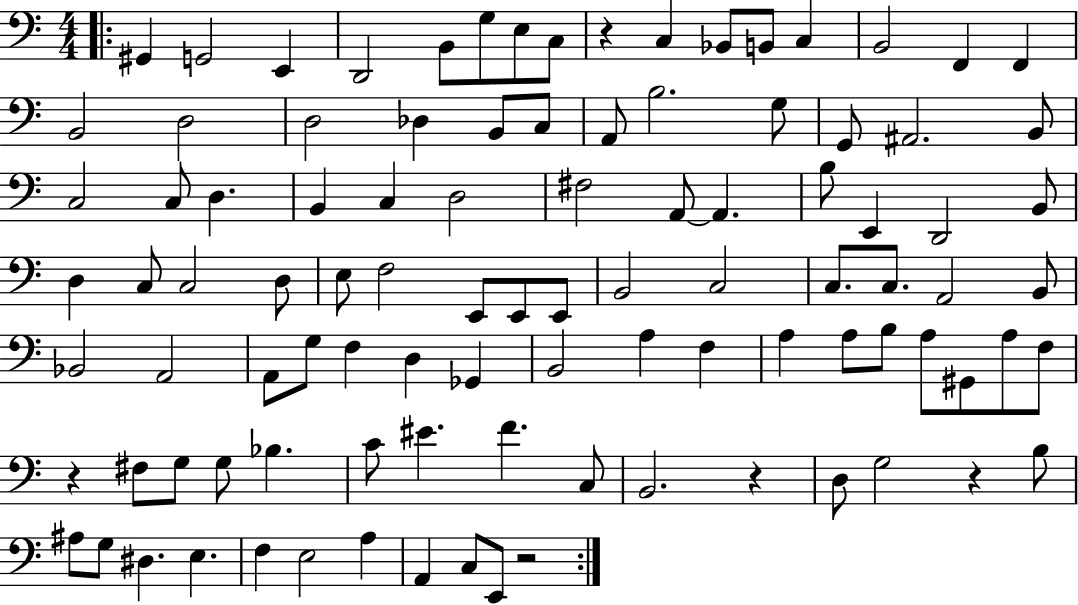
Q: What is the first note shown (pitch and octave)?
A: G#2